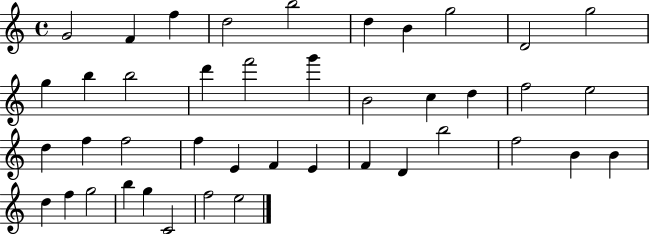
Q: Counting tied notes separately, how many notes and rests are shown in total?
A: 42